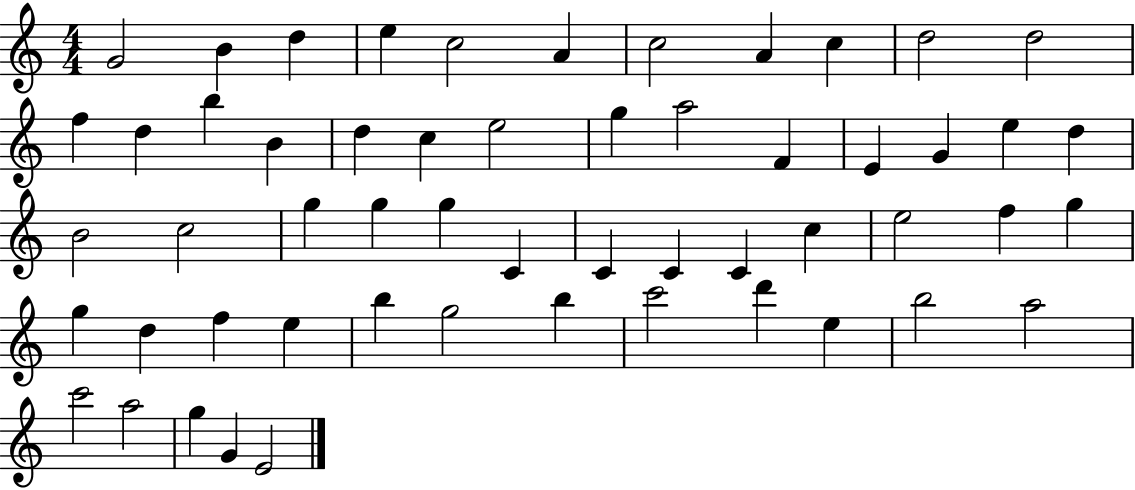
{
  \clef treble
  \numericTimeSignature
  \time 4/4
  \key c \major
  g'2 b'4 d''4 | e''4 c''2 a'4 | c''2 a'4 c''4 | d''2 d''2 | \break f''4 d''4 b''4 b'4 | d''4 c''4 e''2 | g''4 a''2 f'4 | e'4 g'4 e''4 d''4 | \break b'2 c''2 | g''4 g''4 g''4 c'4 | c'4 c'4 c'4 c''4 | e''2 f''4 g''4 | \break g''4 d''4 f''4 e''4 | b''4 g''2 b''4 | c'''2 d'''4 e''4 | b''2 a''2 | \break c'''2 a''2 | g''4 g'4 e'2 | \bar "|."
}